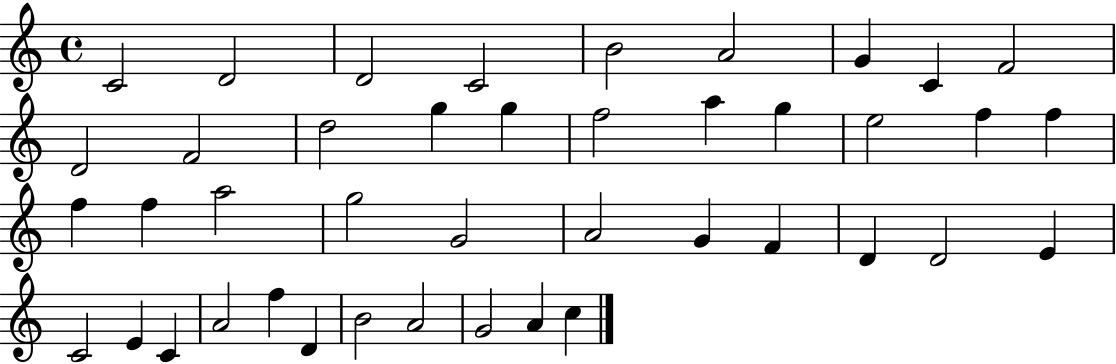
{
  \clef treble
  \time 4/4
  \defaultTimeSignature
  \key c \major
  c'2 d'2 | d'2 c'2 | b'2 a'2 | g'4 c'4 f'2 | \break d'2 f'2 | d''2 g''4 g''4 | f''2 a''4 g''4 | e''2 f''4 f''4 | \break f''4 f''4 a''2 | g''2 g'2 | a'2 g'4 f'4 | d'4 d'2 e'4 | \break c'2 e'4 c'4 | a'2 f''4 d'4 | b'2 a'2 | g'2 a'4 c''4 | \break \bar "|."
}